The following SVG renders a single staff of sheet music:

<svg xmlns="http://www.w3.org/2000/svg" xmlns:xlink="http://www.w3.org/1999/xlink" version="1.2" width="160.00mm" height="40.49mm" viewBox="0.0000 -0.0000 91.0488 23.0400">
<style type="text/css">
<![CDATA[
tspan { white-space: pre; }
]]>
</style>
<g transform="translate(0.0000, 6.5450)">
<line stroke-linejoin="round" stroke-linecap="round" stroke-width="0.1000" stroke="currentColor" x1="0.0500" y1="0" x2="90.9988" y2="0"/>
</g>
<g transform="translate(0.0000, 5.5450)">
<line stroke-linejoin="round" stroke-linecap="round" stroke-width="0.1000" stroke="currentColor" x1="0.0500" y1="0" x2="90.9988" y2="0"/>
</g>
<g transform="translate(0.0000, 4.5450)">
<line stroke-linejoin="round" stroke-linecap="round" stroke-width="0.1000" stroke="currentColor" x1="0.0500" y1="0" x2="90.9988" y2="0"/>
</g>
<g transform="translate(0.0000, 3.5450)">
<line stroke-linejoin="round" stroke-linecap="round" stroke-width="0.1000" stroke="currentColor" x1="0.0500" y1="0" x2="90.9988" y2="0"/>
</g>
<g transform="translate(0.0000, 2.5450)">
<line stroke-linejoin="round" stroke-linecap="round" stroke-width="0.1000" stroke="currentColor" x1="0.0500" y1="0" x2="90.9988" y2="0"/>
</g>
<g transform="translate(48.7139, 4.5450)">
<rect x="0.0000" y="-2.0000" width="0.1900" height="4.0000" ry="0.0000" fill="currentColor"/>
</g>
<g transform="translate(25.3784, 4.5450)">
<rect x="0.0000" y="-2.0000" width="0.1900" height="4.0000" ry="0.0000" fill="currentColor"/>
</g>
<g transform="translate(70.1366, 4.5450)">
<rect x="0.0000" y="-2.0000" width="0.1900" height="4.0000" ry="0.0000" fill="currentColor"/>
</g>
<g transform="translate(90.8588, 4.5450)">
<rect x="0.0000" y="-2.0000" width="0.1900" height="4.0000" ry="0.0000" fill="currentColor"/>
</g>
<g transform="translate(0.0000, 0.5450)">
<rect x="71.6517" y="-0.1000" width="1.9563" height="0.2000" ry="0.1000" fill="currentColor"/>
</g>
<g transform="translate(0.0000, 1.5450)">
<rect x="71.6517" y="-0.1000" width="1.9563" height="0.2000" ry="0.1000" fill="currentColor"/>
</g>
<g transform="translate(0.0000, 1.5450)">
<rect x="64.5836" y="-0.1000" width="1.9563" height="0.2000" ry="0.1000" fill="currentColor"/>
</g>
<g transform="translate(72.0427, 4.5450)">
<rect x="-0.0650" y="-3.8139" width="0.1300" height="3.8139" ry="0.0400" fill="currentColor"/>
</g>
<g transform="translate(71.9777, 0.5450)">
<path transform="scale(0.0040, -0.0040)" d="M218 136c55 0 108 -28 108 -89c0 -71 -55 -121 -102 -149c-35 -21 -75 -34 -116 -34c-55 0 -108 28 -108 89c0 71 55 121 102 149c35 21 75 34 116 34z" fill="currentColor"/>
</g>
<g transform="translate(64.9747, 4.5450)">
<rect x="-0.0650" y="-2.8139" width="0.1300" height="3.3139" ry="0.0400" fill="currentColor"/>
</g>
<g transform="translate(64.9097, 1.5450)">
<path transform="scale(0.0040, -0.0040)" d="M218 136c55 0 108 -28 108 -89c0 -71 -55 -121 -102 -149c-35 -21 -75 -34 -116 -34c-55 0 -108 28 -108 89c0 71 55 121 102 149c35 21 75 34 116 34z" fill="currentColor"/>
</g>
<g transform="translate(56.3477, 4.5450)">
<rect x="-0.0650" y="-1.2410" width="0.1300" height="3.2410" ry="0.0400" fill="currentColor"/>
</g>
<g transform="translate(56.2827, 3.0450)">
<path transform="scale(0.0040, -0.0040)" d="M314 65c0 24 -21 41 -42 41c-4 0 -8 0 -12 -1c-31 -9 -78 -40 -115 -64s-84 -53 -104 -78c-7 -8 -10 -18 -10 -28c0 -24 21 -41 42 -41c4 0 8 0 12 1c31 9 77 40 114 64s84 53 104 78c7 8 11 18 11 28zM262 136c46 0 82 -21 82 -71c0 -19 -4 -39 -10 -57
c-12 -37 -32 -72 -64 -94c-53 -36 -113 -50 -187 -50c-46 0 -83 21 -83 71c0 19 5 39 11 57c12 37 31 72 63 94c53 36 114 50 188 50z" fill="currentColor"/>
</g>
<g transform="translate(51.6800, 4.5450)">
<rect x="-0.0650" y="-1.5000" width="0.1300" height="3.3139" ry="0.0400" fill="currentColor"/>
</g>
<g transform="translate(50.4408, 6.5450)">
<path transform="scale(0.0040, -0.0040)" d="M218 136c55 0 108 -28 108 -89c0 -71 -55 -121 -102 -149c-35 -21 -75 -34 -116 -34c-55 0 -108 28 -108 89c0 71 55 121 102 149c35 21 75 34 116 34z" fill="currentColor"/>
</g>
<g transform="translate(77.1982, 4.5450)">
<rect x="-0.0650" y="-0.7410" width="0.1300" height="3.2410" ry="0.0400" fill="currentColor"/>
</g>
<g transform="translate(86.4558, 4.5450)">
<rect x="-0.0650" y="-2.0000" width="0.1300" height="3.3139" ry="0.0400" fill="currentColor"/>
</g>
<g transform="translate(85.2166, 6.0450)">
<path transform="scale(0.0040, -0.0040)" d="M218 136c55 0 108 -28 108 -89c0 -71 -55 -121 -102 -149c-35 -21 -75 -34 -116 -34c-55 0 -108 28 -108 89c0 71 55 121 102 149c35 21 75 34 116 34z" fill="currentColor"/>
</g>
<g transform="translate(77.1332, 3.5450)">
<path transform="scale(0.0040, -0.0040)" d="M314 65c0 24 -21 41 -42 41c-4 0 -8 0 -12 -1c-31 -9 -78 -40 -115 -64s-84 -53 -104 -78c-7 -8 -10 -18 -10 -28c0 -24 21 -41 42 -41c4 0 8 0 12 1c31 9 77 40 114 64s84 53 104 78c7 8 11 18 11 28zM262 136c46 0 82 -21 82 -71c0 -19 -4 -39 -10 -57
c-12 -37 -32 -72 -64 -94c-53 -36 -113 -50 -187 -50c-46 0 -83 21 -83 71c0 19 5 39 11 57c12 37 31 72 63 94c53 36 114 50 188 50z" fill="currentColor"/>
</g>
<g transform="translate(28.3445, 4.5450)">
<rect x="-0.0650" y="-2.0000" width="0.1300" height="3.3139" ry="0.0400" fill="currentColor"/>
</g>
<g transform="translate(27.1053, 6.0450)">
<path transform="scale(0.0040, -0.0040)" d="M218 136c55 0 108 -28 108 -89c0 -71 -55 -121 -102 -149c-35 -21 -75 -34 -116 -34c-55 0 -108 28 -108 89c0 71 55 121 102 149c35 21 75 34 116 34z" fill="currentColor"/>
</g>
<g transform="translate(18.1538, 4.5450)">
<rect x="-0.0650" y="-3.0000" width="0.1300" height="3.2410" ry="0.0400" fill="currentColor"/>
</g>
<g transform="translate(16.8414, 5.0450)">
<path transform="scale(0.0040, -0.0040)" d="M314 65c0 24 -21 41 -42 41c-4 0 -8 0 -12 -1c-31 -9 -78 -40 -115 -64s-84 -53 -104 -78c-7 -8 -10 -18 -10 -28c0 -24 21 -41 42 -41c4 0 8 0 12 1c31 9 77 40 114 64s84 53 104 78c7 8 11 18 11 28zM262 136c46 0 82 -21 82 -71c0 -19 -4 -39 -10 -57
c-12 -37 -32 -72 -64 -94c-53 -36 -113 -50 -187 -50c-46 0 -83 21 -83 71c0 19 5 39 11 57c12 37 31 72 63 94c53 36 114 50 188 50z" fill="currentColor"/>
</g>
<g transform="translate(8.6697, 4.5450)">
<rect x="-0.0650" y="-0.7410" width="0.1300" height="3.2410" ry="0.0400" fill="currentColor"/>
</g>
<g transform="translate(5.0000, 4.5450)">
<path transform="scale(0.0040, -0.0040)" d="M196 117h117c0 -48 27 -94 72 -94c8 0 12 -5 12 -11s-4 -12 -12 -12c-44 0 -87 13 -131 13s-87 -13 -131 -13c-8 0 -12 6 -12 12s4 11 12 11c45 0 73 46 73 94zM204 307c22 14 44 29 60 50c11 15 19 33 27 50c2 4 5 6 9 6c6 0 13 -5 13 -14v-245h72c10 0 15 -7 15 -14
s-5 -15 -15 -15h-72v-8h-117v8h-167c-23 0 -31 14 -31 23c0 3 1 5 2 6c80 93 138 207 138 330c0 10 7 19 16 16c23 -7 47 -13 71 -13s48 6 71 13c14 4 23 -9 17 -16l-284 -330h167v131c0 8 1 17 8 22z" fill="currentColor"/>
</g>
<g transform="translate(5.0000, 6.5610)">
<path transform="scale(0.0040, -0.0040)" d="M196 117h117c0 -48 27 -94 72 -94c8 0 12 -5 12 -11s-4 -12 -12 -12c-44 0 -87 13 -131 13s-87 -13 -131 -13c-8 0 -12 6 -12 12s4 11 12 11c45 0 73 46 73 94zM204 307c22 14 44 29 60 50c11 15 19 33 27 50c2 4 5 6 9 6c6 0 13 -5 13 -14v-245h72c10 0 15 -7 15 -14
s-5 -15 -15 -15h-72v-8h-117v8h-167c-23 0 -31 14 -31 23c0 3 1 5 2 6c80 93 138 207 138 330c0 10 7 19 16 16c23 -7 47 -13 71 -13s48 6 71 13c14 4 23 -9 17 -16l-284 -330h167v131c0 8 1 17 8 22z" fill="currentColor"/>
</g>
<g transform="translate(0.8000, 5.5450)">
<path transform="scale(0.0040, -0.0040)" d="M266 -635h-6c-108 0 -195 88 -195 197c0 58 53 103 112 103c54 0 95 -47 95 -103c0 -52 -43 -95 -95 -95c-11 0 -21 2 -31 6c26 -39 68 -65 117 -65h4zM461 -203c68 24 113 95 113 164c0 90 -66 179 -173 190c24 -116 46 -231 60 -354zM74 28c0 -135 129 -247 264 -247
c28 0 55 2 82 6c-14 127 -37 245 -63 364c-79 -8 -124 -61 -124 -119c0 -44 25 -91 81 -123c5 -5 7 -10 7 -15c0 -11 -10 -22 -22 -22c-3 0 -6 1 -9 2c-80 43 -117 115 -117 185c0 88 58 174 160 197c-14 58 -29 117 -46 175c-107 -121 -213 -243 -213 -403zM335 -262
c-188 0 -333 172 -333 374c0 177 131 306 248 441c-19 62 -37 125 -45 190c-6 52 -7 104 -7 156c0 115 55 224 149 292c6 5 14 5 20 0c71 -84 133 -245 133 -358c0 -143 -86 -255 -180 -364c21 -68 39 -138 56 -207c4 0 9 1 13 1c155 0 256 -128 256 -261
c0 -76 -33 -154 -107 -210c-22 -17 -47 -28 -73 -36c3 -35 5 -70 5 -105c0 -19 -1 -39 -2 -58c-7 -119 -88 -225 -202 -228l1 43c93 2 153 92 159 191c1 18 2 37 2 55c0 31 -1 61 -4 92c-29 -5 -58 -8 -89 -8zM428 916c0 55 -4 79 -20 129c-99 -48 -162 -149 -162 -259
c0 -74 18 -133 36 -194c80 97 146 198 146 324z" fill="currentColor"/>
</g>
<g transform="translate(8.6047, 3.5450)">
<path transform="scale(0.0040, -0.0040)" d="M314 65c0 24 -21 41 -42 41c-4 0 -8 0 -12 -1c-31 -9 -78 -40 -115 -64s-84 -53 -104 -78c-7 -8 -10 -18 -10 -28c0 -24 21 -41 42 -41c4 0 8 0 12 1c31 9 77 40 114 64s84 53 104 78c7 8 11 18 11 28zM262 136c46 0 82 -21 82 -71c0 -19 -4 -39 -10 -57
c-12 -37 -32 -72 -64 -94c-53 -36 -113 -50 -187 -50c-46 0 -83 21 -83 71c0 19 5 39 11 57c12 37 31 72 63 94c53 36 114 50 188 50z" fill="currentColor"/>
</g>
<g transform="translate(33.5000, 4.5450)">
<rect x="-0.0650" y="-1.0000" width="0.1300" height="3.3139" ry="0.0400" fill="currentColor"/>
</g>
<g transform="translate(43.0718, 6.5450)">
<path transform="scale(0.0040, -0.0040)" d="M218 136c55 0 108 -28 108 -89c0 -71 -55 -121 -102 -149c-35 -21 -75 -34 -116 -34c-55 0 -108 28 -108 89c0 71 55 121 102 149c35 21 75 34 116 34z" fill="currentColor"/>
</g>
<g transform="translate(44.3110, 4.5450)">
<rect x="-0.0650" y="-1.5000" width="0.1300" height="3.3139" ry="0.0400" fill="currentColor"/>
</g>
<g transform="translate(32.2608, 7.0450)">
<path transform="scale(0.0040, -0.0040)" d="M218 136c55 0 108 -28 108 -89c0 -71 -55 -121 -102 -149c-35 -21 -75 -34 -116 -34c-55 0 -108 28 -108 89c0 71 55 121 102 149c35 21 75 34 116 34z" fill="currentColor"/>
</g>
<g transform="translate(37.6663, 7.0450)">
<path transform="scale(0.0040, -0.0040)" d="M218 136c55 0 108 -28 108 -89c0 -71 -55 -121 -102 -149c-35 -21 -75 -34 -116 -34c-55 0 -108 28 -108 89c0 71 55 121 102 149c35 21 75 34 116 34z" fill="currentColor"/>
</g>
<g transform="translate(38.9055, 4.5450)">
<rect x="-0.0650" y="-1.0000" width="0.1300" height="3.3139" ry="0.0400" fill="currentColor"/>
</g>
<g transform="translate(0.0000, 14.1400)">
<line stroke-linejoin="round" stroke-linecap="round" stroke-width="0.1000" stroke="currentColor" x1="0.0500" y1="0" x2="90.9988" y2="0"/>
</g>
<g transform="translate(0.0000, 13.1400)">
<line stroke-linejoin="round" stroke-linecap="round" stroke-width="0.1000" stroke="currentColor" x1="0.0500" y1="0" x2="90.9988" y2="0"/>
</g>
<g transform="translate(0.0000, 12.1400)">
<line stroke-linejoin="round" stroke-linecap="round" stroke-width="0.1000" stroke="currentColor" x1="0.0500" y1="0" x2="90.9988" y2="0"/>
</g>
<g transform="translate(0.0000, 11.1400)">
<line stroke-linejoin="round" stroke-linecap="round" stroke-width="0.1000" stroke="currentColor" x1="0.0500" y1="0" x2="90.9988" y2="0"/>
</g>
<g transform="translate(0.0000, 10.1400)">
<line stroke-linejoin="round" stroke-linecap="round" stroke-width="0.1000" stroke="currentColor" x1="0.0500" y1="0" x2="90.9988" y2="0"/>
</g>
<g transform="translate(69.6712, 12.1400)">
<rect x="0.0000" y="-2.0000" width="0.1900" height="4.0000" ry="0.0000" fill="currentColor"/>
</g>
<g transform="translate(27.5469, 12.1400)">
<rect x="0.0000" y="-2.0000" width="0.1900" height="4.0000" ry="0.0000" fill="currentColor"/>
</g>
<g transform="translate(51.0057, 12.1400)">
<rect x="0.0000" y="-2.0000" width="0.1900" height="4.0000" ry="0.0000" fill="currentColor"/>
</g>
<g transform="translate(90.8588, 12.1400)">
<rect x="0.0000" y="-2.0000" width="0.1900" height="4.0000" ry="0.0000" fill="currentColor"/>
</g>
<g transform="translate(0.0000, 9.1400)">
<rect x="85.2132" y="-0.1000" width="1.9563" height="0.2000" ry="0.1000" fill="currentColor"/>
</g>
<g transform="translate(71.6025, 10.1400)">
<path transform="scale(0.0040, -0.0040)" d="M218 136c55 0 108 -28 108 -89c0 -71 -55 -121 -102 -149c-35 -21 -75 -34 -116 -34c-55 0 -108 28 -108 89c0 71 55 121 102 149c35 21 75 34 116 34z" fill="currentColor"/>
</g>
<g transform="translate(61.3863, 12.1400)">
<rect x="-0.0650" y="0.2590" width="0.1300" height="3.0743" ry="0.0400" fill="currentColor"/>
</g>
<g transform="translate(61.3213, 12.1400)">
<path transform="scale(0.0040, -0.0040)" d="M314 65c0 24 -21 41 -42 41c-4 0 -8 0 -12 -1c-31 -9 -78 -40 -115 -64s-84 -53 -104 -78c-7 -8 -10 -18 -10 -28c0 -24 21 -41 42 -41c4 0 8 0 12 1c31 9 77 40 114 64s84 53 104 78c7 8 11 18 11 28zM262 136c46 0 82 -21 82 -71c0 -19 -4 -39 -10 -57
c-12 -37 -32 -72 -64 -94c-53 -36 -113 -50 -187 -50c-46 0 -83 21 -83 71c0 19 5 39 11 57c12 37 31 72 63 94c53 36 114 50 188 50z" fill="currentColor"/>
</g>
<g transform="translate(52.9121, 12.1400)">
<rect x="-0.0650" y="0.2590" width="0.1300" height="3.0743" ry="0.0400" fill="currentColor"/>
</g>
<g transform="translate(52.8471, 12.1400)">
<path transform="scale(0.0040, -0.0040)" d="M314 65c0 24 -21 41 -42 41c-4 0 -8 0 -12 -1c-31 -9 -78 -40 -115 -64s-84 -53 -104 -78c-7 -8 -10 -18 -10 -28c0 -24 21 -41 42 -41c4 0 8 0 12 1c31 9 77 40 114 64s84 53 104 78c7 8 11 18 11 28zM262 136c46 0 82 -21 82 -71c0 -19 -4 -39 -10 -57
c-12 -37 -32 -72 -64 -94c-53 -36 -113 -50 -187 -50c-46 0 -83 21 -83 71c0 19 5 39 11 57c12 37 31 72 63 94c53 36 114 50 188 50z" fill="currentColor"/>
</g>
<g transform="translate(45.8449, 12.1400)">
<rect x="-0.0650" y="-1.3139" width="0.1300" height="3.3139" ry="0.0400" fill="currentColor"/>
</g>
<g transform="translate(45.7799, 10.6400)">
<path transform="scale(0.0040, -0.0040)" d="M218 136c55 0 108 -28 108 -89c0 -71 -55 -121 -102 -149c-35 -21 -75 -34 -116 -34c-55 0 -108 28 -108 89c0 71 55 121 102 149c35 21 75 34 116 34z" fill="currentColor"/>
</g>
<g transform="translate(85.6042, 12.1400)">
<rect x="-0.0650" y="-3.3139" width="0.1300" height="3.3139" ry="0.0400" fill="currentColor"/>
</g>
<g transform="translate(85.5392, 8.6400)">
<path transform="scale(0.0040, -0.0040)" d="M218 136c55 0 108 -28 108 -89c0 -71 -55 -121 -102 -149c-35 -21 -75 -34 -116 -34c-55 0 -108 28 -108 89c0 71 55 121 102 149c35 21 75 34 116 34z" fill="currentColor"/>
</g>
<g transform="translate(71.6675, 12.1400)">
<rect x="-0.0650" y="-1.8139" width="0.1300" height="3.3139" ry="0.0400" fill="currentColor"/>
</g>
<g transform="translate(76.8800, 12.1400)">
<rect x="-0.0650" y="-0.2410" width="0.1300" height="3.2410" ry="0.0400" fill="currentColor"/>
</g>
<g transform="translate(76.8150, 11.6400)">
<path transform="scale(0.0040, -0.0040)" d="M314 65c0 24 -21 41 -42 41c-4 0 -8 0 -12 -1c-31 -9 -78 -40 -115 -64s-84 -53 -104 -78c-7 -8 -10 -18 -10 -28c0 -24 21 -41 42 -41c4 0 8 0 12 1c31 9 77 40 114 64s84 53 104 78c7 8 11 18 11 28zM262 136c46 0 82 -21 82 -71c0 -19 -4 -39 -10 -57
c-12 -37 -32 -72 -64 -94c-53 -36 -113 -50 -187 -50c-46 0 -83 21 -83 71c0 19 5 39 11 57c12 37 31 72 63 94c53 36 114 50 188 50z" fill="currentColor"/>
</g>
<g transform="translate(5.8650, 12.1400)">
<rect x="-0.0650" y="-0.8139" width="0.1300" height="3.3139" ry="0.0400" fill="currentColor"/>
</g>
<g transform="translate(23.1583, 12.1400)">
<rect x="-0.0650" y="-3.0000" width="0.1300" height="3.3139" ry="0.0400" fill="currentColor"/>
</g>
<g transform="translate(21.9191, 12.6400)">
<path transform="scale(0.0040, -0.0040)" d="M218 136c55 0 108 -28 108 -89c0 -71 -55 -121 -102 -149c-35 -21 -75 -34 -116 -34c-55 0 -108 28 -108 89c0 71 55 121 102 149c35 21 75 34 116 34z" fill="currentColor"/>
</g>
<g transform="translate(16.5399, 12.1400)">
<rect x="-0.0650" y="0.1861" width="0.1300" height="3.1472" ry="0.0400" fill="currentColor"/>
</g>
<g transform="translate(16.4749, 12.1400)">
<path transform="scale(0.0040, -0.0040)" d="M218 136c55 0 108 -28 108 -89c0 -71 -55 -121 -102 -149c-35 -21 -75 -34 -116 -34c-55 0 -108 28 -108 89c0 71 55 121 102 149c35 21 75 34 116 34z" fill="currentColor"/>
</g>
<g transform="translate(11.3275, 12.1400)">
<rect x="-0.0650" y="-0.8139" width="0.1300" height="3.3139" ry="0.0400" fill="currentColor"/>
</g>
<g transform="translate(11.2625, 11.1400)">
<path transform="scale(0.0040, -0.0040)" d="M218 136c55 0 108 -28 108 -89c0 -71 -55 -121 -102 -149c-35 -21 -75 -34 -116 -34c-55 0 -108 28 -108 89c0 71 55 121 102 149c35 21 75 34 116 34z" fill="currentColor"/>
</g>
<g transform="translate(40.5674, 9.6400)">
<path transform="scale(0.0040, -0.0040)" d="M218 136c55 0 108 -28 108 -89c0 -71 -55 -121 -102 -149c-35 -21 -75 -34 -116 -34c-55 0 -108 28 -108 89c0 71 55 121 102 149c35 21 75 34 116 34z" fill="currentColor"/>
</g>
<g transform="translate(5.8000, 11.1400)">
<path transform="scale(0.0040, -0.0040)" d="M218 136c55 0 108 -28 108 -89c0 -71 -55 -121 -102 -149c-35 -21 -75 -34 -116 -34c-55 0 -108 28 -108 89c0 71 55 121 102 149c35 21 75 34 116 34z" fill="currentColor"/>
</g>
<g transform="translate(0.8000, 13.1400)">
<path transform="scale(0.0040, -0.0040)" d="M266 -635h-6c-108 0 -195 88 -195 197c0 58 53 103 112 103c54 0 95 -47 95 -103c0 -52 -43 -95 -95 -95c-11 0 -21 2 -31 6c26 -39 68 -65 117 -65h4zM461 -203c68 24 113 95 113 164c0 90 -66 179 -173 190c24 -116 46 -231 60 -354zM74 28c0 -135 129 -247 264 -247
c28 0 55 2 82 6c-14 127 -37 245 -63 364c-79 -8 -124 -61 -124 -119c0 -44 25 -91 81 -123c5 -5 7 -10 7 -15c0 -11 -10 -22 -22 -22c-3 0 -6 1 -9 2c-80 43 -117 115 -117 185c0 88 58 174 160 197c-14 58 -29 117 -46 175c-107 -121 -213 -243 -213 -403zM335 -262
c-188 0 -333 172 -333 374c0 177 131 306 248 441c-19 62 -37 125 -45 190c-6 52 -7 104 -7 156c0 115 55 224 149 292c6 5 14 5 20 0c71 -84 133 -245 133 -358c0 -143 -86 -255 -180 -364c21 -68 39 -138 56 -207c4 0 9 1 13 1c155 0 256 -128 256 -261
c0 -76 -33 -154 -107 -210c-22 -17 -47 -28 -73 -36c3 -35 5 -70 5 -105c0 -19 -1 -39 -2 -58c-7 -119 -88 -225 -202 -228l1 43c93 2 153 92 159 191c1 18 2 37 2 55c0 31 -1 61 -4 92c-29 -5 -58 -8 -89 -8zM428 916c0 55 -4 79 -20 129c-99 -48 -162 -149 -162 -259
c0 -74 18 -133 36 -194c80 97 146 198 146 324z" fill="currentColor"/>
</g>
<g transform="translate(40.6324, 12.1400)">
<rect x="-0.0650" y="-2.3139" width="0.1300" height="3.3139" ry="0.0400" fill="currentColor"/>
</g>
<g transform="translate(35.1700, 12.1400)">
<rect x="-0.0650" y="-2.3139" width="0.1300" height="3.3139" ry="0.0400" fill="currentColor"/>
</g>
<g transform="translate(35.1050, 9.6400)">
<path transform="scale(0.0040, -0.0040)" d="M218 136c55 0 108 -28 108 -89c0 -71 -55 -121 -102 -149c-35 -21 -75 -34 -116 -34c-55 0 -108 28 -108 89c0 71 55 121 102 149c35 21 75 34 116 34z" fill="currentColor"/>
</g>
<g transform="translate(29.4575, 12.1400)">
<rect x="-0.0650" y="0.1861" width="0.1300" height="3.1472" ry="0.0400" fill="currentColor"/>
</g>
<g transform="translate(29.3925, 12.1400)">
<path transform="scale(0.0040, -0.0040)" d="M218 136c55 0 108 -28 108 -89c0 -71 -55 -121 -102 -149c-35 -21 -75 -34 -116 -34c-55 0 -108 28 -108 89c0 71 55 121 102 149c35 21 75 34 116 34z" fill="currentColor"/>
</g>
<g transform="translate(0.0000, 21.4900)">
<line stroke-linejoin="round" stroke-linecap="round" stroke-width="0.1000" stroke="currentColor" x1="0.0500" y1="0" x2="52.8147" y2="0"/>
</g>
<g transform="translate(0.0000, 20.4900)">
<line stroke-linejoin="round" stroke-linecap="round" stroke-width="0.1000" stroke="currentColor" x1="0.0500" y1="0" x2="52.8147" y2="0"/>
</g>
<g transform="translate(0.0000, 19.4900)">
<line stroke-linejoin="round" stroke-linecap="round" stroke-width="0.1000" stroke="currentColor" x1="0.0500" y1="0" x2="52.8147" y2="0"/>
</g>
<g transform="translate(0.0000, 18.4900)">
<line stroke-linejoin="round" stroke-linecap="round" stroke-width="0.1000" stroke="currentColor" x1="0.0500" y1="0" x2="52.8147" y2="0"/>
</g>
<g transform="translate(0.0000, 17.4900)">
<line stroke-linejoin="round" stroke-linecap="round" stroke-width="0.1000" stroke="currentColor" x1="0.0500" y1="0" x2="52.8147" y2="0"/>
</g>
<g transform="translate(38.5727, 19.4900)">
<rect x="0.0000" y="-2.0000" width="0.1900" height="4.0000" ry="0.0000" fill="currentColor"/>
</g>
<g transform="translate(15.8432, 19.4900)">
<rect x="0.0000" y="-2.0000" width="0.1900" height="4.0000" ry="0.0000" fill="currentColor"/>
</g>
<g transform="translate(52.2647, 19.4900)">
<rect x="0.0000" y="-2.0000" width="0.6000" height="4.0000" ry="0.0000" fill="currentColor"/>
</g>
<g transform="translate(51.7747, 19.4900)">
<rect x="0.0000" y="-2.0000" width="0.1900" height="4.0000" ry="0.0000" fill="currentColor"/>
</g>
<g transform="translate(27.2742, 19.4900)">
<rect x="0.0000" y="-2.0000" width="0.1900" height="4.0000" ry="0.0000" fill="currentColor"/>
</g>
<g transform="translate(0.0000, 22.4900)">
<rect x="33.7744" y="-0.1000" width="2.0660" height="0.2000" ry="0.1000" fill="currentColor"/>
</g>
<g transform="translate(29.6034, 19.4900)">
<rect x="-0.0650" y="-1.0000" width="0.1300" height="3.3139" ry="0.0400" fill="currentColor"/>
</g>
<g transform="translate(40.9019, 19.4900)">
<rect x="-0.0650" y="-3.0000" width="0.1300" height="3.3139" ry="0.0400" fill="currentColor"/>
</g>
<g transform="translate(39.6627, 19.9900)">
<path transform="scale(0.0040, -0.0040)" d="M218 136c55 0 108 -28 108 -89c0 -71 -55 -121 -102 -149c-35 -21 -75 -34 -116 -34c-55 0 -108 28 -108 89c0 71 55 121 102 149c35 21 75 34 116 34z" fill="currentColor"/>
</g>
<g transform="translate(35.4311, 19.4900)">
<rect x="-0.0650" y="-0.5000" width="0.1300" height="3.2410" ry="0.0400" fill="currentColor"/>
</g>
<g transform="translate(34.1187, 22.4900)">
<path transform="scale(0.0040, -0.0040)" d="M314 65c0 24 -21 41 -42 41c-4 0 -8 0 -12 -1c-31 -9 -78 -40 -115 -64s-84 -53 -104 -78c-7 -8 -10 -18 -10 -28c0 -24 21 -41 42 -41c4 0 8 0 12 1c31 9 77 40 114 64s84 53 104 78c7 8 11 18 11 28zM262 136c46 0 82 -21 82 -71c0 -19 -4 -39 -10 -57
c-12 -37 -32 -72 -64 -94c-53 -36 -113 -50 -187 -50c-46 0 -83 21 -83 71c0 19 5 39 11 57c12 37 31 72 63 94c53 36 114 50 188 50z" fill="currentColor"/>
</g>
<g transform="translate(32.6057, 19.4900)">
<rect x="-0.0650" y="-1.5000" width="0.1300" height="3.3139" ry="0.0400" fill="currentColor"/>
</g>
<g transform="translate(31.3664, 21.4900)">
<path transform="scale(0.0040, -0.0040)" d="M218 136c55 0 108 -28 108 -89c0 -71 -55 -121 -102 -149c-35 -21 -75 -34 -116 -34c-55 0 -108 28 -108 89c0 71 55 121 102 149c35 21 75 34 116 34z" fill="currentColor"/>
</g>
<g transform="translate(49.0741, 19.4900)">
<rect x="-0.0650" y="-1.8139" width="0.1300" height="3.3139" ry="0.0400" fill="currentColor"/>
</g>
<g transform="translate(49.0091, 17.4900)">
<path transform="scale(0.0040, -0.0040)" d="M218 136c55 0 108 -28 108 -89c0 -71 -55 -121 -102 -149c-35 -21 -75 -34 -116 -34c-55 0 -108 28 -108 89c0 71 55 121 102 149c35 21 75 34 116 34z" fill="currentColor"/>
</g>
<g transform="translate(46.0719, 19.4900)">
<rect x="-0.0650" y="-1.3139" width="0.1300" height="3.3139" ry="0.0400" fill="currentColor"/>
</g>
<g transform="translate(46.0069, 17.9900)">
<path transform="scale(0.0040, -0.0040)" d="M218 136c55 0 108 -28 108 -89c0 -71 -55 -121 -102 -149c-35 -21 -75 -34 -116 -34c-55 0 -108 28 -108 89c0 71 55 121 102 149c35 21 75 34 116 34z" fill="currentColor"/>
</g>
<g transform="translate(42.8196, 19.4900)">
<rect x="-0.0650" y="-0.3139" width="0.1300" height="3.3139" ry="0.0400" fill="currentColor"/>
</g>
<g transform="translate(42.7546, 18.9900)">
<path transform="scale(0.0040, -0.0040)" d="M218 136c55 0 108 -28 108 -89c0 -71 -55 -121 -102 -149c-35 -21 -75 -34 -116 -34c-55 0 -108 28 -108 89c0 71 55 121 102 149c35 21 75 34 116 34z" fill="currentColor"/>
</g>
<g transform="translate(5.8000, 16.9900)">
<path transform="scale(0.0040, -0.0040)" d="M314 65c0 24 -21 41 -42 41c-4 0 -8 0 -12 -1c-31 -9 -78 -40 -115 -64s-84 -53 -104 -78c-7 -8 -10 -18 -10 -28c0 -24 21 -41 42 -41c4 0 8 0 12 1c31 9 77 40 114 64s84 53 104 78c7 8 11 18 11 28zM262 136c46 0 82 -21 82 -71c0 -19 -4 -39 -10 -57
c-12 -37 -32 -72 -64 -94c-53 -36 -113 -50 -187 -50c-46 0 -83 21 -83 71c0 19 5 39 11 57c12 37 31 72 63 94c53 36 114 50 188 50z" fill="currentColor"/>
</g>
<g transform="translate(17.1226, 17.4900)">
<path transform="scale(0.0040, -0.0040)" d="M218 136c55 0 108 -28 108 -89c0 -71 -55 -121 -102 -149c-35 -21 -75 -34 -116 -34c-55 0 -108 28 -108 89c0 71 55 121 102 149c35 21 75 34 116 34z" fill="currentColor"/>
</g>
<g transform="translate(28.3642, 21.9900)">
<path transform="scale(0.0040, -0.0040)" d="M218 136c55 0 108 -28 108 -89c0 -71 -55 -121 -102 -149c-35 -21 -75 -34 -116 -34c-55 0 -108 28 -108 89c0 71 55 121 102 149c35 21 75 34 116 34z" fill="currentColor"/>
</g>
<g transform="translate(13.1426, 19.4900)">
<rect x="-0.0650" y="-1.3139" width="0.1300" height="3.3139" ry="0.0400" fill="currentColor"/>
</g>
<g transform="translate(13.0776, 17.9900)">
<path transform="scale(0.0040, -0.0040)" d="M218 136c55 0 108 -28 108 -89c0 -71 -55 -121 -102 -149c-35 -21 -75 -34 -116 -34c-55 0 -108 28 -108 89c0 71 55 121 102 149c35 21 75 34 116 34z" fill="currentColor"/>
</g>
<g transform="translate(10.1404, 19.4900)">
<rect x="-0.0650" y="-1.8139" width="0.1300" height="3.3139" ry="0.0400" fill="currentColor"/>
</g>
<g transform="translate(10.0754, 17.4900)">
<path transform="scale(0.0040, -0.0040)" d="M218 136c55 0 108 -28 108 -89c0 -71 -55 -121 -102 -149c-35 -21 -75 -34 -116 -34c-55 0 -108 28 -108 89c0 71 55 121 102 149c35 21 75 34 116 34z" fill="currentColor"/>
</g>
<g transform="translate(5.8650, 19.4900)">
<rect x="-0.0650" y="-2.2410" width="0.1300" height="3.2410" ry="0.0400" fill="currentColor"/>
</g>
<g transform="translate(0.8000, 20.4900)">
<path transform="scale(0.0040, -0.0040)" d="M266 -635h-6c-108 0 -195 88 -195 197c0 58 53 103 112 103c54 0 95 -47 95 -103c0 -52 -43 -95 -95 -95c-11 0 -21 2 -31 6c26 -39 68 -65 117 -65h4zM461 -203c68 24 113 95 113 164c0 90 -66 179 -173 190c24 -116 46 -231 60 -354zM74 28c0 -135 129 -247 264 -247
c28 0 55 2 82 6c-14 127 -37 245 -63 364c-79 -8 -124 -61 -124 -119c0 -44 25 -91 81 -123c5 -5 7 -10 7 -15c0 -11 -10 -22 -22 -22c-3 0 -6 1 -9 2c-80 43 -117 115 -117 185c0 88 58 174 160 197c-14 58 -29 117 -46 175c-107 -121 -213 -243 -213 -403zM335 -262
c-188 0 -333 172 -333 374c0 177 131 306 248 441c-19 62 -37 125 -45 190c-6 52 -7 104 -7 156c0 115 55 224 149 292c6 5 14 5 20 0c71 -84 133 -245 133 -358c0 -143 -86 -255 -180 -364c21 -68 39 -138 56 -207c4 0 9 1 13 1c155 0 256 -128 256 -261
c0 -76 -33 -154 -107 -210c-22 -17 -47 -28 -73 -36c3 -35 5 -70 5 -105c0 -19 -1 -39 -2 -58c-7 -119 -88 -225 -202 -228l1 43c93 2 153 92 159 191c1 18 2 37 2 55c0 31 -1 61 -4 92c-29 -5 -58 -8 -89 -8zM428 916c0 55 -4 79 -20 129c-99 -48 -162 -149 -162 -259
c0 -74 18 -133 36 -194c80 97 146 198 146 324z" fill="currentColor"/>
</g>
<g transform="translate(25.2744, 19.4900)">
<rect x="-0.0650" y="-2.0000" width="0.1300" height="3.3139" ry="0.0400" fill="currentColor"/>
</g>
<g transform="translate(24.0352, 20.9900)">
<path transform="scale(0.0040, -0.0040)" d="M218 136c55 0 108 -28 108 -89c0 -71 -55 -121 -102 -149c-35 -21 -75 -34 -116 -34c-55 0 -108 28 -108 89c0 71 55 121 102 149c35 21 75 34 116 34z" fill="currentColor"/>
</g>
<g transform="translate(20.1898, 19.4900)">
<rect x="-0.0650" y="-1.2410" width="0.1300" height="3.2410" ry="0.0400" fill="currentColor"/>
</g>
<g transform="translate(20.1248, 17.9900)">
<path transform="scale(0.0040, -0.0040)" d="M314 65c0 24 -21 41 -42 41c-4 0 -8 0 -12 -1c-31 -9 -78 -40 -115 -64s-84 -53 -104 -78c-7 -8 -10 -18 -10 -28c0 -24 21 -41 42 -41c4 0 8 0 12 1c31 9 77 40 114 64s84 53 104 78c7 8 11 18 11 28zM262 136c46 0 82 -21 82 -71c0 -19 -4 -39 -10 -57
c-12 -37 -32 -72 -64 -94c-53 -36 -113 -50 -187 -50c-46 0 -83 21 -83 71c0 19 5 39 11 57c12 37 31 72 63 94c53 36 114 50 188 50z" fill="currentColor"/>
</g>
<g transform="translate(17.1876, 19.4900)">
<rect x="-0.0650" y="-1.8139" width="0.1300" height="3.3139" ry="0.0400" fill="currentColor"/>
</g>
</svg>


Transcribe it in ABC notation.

X:1
T:
M:4/4
L:1/8
K:C
d4 A4 | F2 D2 D2 E2 | E2 e4 a2 | c'2 d4 F2 |
d2 d2 B2 A2 | B2 g2 g2 e2 | B4 B4 | f2 c4 b2 |
g4 f2 e2 | f2 e4 F2 | D2 E2 C4 | A2 c2 e2 f2 |]